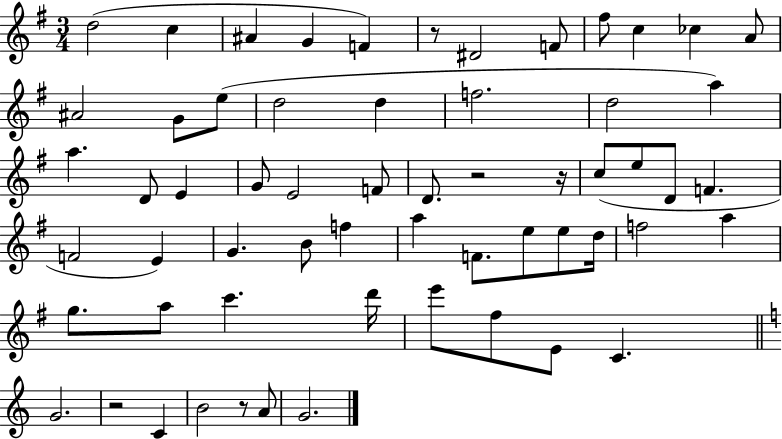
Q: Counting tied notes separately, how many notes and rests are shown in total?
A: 60